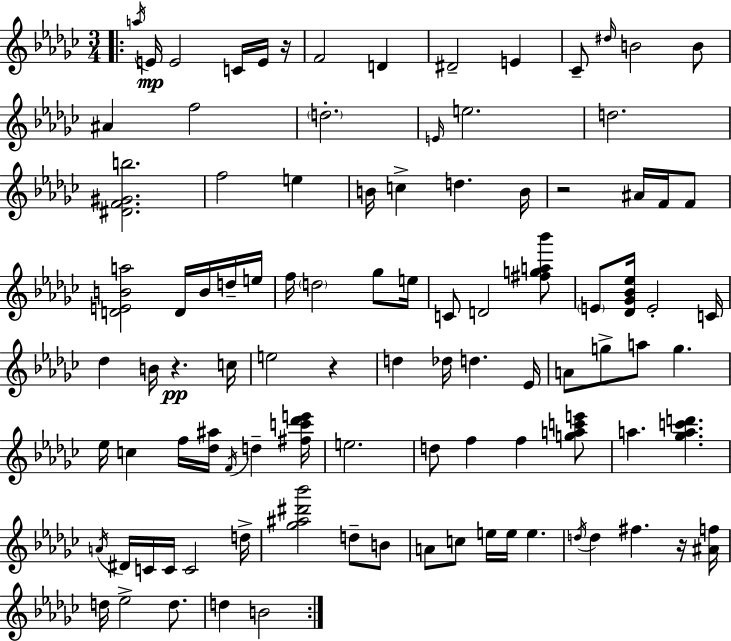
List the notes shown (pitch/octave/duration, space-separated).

{A5/s} E4/s E4/h C4/s E4/s R/s F4/h D4/q D#4/h E4/q Cb4/e {D#5/s} B4/h B4/e A#4/q F5/h D5/h. {E4/s} E5/h. D5/h. [D#4,F4,G#4,B5]/h. F5/h E5/q B4/s C5/q D5/q. B4/s R/h A#4/s F4/s F4/e [D4,E4,B4,A5]/h D4/s B4/s D5/s E5/s F5/s D5/h Gb5/e E5/s C4/e D4/h [F#5,G5,A5,Bb6]/e E4/e [Db4,Gb4,Bb4,Eb5]/s E4/h C4/s Db5/q B4/s R/q. C5/s E5/h R/q D5/q Db5/s D5/q. Eb4/s A4/e G5/e A5/e G5/q. Eb5/s C5/q F5/s [Db5,A#5]/s {F4/s} D5/q [F#5,C6,Db6,E6]/s E5/h. D5/e F5/q F5/q [G5,A5,C6,E6]/e A5/q. [Gb5,A5,C6,D6]/q. {A4/s} D#4/s C4/s C4/s C4/h D5/s [Gb5,A#5,D#6,Bb6]/h D5/e B4/e A4/e C5/e E5/s E5/s E5/q. {D5/s} D5/q F#5/q. R/s [A#4,F5]/s D5/s Eb5/h D5/e. D5/q B4/h